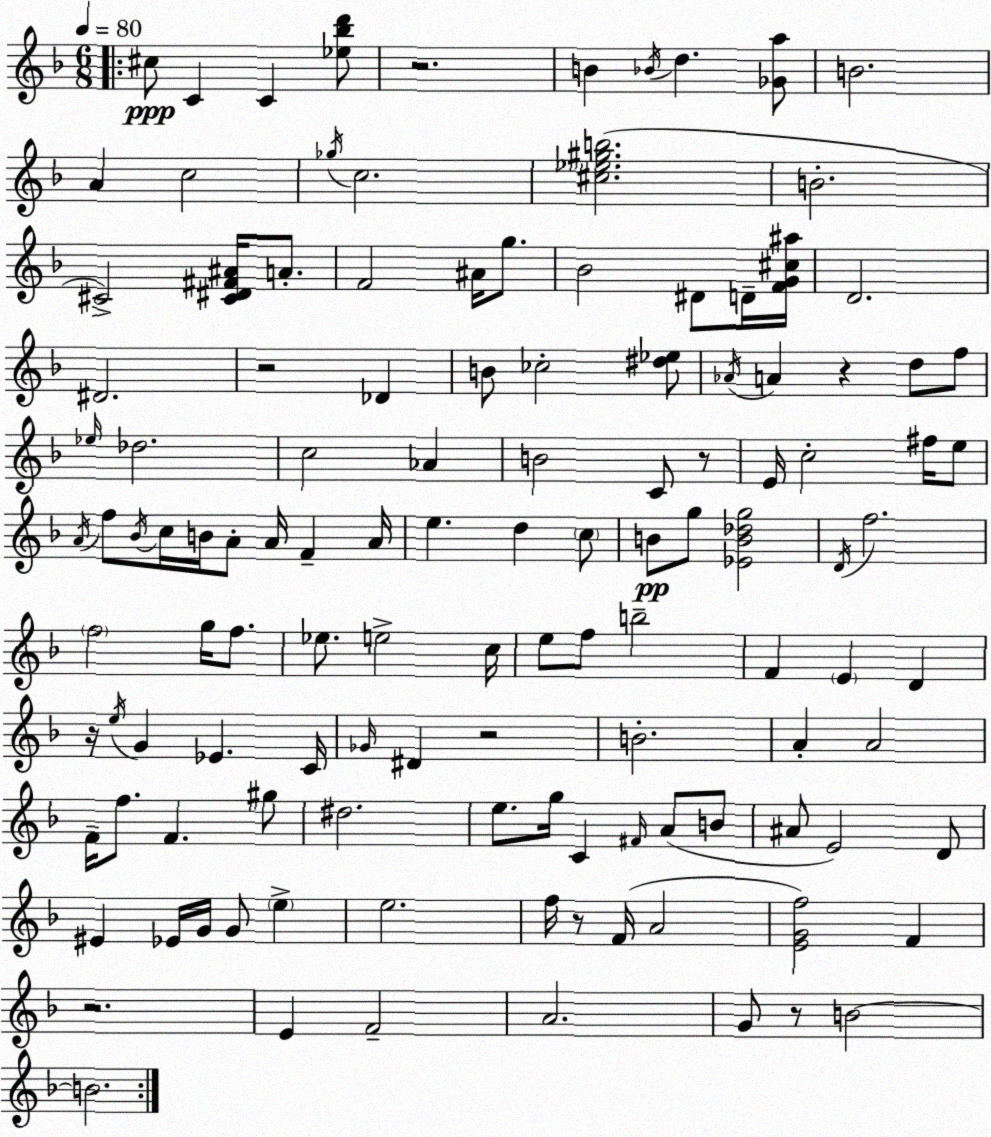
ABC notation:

X:1
T:
M:6/8
L:1/8
Q:1/4=80
K:Dm
|: !ppp!^c =C2 =C2 [_ebd'] | z6 | =B2 {/_B/2} d3 [_Ga] | =B6 |
A2 c4 | {/_g/2} c6 | ([^c_e^g=b]6 | .=B6 |
!accent!^C4) [^C^D^F^A]/2 .=A3/2 | F4 ^A/2 g3/2 | B4 ^D !tenuto!=D/2 [FG^c^a]/2 | D6 |
^D6 | z4 _D2 | =B ._c4 [^d_e] | {/_A/2} =A2 z2 d f |
{_e/2} _d6 | c4 _A2 | =B4 C z | E/2 .c4 ^f/2 e |
{/A/2} f {/B/2} c/2 =B/2 .A A/2 !tenuto!F2 A/2 | e3 d2 c | !pp!=B g [_E=B_dg]4 | {/D/2} f6 |
f4 g/2 f3/2 | _e3/2 !accent!=e4 c/2 | e f !tenuto!=b4 | F2 E2 D2 |
z/2 {/e/2} G2 _E3 C/2 | {_G/2} ^D2 z4 | .=B6 | .A2 A4 |
!tenuto!F/2 f3/2 F3 ^g | ^d6 | e3/2 g/2 C2 {^F/2} (A =B | ^A E4) D |
^E2 _E/2 G/2 G !accent!=e2 | e6 | f/2 z (F/2 A4 | [EGf]4) F2 |
z6 | E2 !tenuto!F4 | A6 | G z =B4- |
=B6 :|